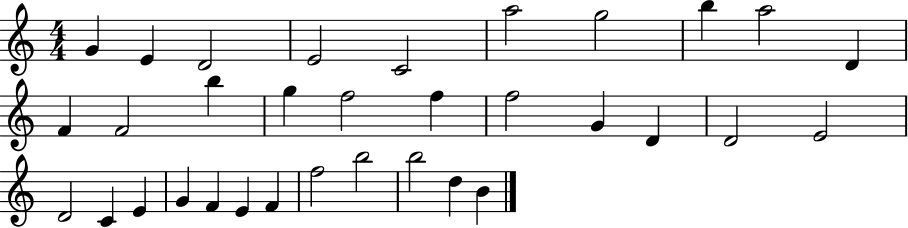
G4/q E4/q D4/h E4/h C4/h A5/h G5/h B5/q A5/h D4/q F4/q F4/h B5/q G5/q F5/h F5/q F5/h G4/q D4/q D4/h E4/h D4/h C4/q E4/q G4/q F4/q E4/q F4/q F5/h B5/h B5/h D5/q B4/q